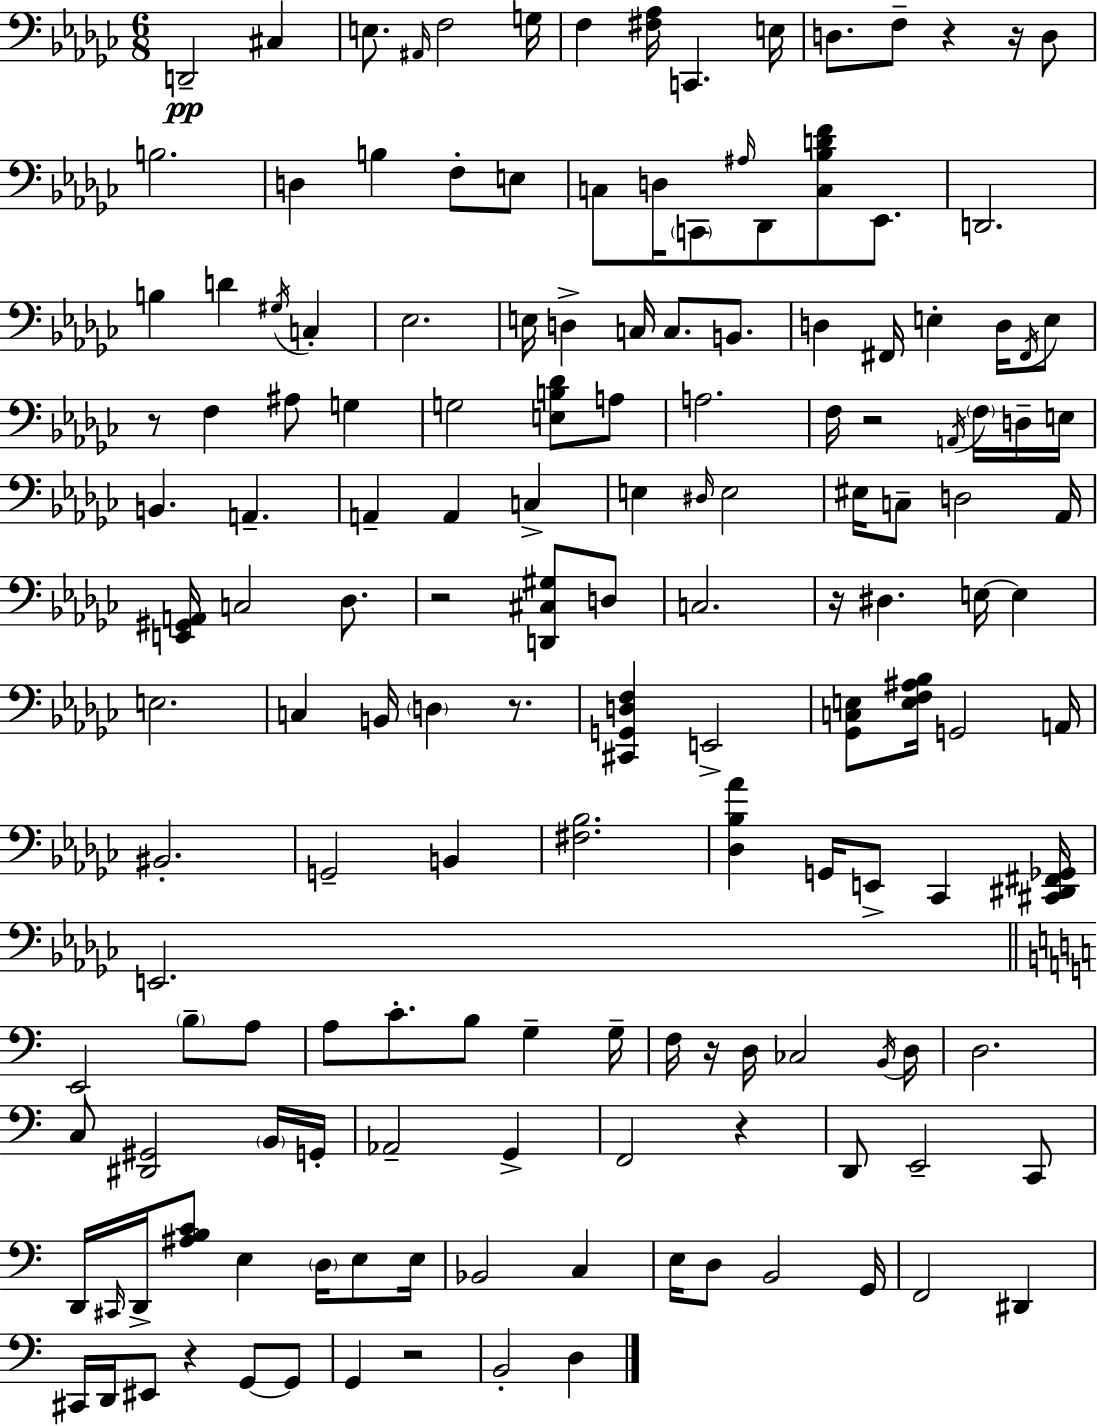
D2/h C#3/q E3/e. {A#2/s} F3/h G3/s F3/q [F#3,Ab3]/s C2/q. E3/s D3/e. F3/e R/q R/s D3/e B3/h. D3/q B3/q F3/e E3/e C3/e D3/s C2/e {A#3/s} Db2/e [C3,Bb3,D4,F4]/e Eb2/e. D2/h. B3/q D4/q {G#3/s} C3/q Eb3/h. E3/s D3/q C3/s C3/e. B2/e. D3/q F#2/s E3/q D3/s {F#2/s} E3/e R/e F3/q A#3/e G3/q G3/h [E3,B3,Db4]/e A3/e A3/h. F3/s R/h {A2/s} F3/s D3/s E3/s B2/q. A2/q. A2/q A2/q C3/q E3/q {D#3/s} E3/h E#3/s C3/e D3/h Ab2/s [E2,G#2,A2]/s C3/h Db3/e. R/h [D2,C#3,G#3]/e D3/e C3/h. R/s D#3/q. E3/s E3/q E3/h. C3/q B2/s D3/q R/e. [C#2,G2,D3,F3]/q E2/h [Gb2,C3,E3]/e [E3,F3,A#3,Bb3]/s G2/h A2/s B#2/h. G2/h B2/q [F#3,Bb3]/h. [Db3,Bb3,Ab4]/q G2/s E2/e Cb2/q [C#2,D#2,F#2,Gb2]/s E2/h. E2/h B3/e A3/e A3/e C4/e. B3/e G3/q G3/s F3/s R/s D3/s Cb3/h {B2/s} D3/s D3/h. C3/e [D#2,G#2]/h B2/s G2/s Ab2/h G2/q F2/h R/q D2/e E2/h C2/e D2/s {C#2/s} D2/s [A#3,B3,C4]/e E3/q D3/s E3/e E3/s Bb2/h C3/q E3/s D3/e B2/h G2/s F2/h D#2/q C#2/s D2/s E#2/e R/q G2/e G2/e G2/q R/h B2/h D3/q